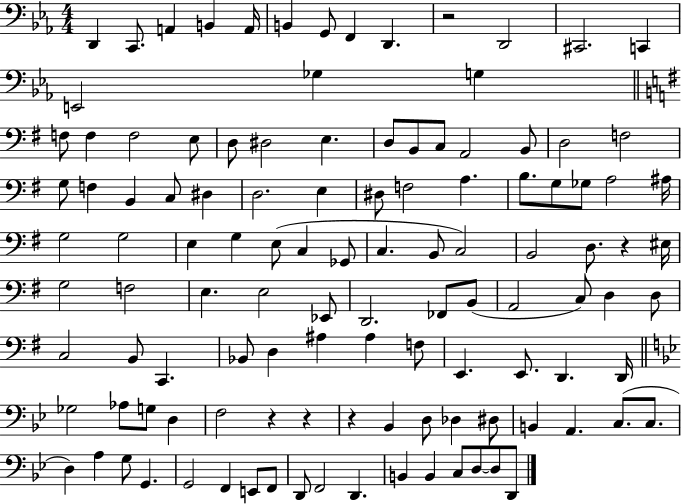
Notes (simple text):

D2/q C2/e. A2/q B2/q A2/s B2/q G2/e F2/q D2/q. R/h D2/h C#2/h. C2/q E2/h Gb3/q G3/q F3/e F3/q F3/h E3/e D3/e D#3/h E3/q. D3/e B2/e C3/e A2/h B2/e D3/h F3/h G3/e F3/q B2/q C3/e D#3/q D3/h. E3/q D#3/e F3/h A3/q. B3/e. G3/e Gb3/e A3/h A#3/s G3/h G3/h E3/q G3/q E3/e C3/q Gb2/e C3/q. B2/e C3/h B2/h D3/e. R/q E#3/s G3/h F3/h E3/q. E3/h Eb2/e D2/h. Fb2/e B2/e A2/h C3/e D3/q D3/e C3/h B2/e C2/q. Bb2/e D3/q A#3/q A#3/q F3/e E2/q. E2/e. D2/q. D2/s Gb3/h Ab3/e G3/e D3/q F3/h R/q R/q R/q Bb2/q D3/e Db3/q D#3/e B2/q A2/q. C3/e. C3/e. D3/q A3/q G3/e G2/q. G2/h F2/q E2/e F2/e D2/e F2/h D2/q. B2/q B2/q C3/e D3/e D3/e D2/e